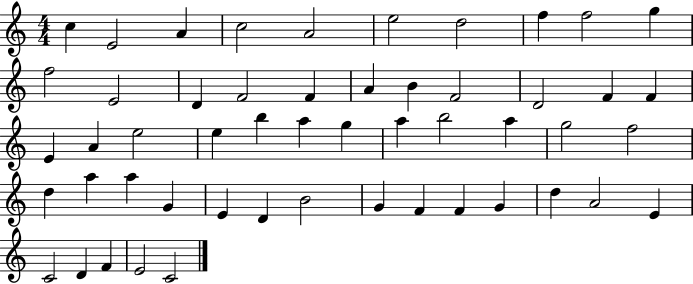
X:1
T:
M:4/4
L:1/8
K:C
c2 E4 A2 | c4 A4 | e4 d4 | f2 f4 g2 |
f4 E4 | D2 F4 F2 | A2 B2 F4 | D4 F2 F2 |
E2 A2 e4 | e2 b2 a2 g2 | a2 b4 a2 | g4 f4 |
d2 a2 a2 G2 | E2 D2 B4 | G2 F2 F2 G2 | d2 A4 E2 |
C4 D2 F2 | E4 C4 |]